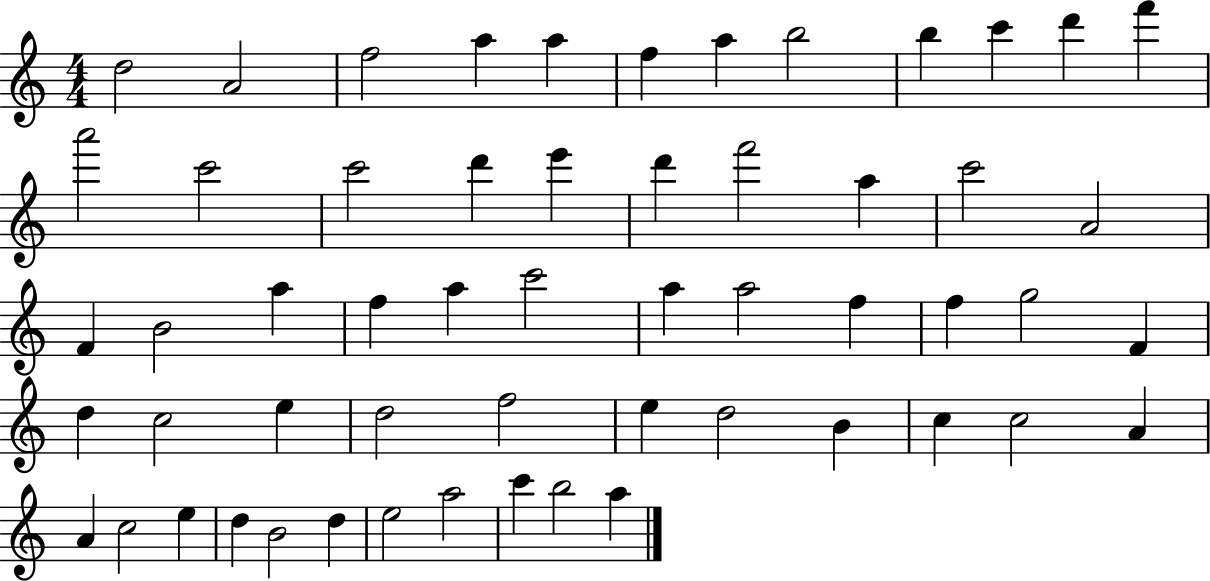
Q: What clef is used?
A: treble